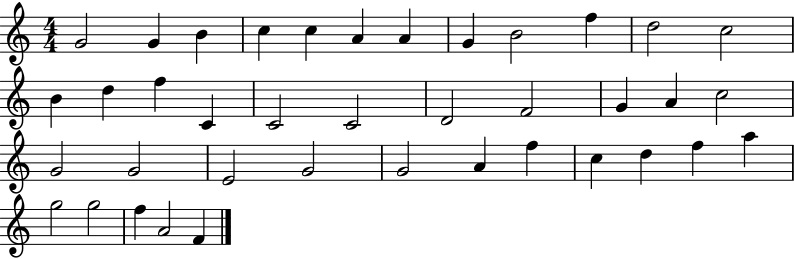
{
  \clef treble
  \numericTimeSignature
  \time 4/4
  \key c \major
  g'2 g'4 b'4 | c''4 c''4 a'4 a'4 | g'4 b'2 f''4 | d''2 c''2 | \break b'4 d''4 f''4 c'4 | c'2 c'2 | d'2 f'2 | g'4 a'4 c''2 | \break g'2 g'2 | e'2 g'2 | g'2 a'4 f''4 | c''4 d''4 f''4 a''4 | \break g''2 g''2 | f''4 a'2 f'4 | \bar "|."
}